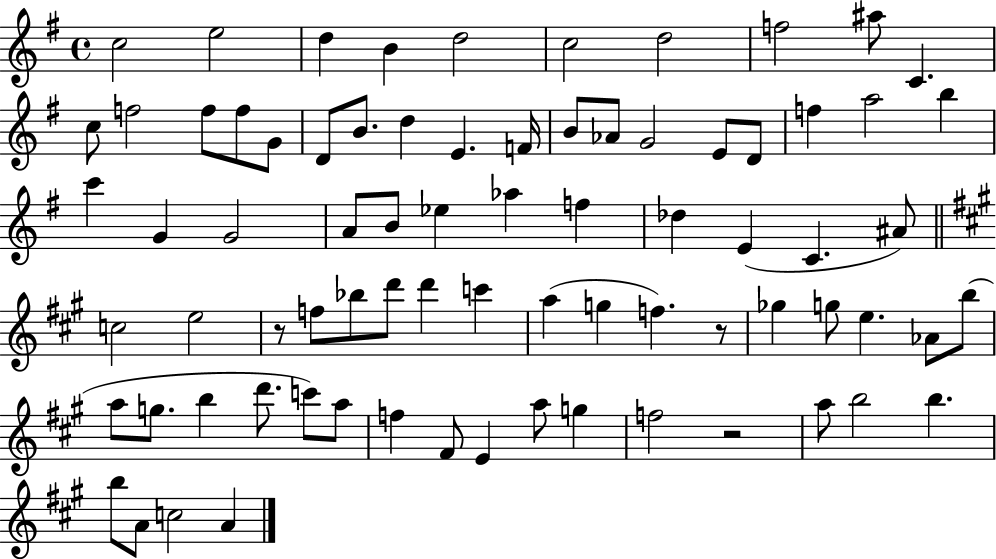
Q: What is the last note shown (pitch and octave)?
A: A4